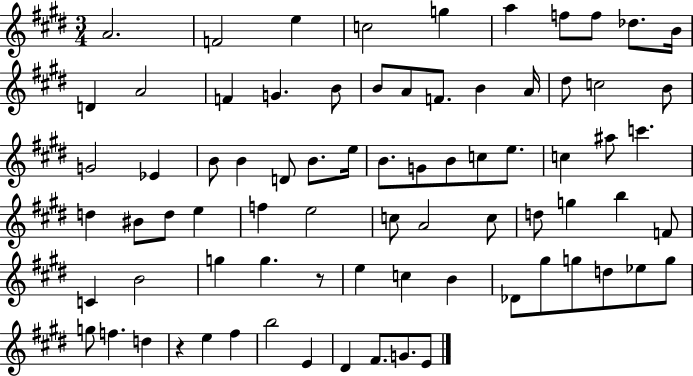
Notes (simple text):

A4/h. F4/h E5/q C5/h G5/q A5/q F5/e F5/e Db5/e. B4/s D4/q A4/h F4/q G4/q. B4/e B4/e A4/e F4/e. B4/q A4/s D#5/e C5/h B4/e G4/h Eb4/q B4/e B4/q D4/e B4/e. E5/s B4/e. G4/e B4/e C5/e E5/e. C5/q A#5/e C6/q. D5/q B#4/e D5/e E5/q F5/q E5/h C5/e A4/h C5/e D5/e G5/q B5/q F4/e C4/q B4/h G5/q G5/q. R/e E5/q C5/q B4/q Db4/e G#5/e G5/e D5/e Eb5/e G5/e G5/e F5/q. D5/q R/q E5/q F#5/q B5/h E4/q D#4/q F#4/e. G4/e. E4/e